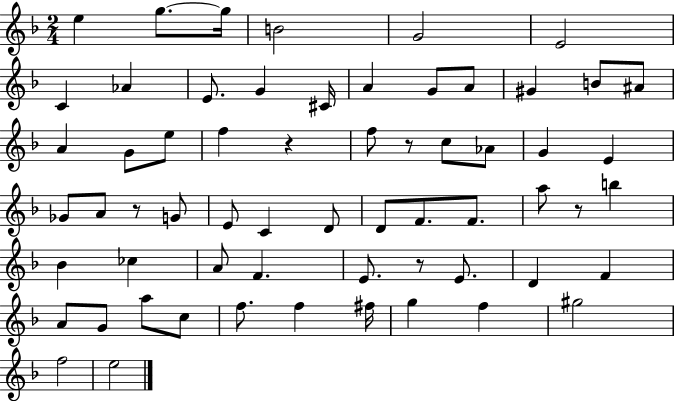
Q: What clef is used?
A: treble